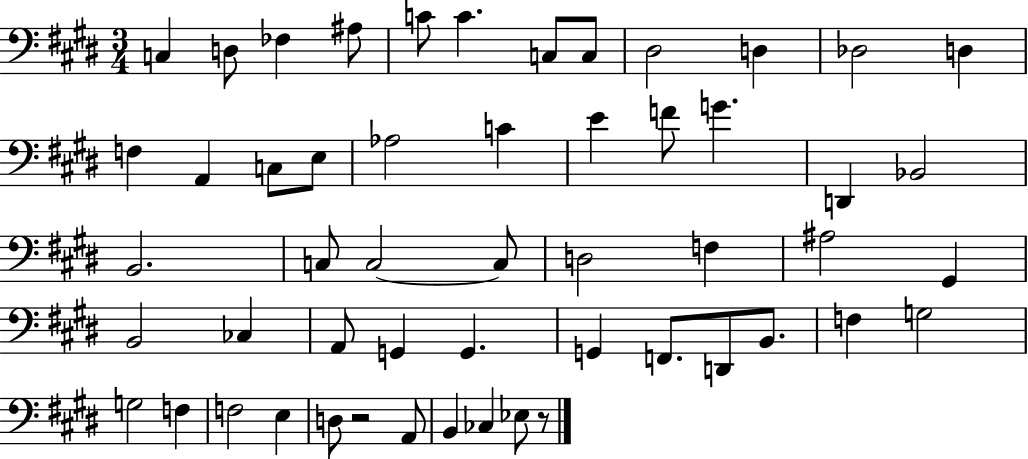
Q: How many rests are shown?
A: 2